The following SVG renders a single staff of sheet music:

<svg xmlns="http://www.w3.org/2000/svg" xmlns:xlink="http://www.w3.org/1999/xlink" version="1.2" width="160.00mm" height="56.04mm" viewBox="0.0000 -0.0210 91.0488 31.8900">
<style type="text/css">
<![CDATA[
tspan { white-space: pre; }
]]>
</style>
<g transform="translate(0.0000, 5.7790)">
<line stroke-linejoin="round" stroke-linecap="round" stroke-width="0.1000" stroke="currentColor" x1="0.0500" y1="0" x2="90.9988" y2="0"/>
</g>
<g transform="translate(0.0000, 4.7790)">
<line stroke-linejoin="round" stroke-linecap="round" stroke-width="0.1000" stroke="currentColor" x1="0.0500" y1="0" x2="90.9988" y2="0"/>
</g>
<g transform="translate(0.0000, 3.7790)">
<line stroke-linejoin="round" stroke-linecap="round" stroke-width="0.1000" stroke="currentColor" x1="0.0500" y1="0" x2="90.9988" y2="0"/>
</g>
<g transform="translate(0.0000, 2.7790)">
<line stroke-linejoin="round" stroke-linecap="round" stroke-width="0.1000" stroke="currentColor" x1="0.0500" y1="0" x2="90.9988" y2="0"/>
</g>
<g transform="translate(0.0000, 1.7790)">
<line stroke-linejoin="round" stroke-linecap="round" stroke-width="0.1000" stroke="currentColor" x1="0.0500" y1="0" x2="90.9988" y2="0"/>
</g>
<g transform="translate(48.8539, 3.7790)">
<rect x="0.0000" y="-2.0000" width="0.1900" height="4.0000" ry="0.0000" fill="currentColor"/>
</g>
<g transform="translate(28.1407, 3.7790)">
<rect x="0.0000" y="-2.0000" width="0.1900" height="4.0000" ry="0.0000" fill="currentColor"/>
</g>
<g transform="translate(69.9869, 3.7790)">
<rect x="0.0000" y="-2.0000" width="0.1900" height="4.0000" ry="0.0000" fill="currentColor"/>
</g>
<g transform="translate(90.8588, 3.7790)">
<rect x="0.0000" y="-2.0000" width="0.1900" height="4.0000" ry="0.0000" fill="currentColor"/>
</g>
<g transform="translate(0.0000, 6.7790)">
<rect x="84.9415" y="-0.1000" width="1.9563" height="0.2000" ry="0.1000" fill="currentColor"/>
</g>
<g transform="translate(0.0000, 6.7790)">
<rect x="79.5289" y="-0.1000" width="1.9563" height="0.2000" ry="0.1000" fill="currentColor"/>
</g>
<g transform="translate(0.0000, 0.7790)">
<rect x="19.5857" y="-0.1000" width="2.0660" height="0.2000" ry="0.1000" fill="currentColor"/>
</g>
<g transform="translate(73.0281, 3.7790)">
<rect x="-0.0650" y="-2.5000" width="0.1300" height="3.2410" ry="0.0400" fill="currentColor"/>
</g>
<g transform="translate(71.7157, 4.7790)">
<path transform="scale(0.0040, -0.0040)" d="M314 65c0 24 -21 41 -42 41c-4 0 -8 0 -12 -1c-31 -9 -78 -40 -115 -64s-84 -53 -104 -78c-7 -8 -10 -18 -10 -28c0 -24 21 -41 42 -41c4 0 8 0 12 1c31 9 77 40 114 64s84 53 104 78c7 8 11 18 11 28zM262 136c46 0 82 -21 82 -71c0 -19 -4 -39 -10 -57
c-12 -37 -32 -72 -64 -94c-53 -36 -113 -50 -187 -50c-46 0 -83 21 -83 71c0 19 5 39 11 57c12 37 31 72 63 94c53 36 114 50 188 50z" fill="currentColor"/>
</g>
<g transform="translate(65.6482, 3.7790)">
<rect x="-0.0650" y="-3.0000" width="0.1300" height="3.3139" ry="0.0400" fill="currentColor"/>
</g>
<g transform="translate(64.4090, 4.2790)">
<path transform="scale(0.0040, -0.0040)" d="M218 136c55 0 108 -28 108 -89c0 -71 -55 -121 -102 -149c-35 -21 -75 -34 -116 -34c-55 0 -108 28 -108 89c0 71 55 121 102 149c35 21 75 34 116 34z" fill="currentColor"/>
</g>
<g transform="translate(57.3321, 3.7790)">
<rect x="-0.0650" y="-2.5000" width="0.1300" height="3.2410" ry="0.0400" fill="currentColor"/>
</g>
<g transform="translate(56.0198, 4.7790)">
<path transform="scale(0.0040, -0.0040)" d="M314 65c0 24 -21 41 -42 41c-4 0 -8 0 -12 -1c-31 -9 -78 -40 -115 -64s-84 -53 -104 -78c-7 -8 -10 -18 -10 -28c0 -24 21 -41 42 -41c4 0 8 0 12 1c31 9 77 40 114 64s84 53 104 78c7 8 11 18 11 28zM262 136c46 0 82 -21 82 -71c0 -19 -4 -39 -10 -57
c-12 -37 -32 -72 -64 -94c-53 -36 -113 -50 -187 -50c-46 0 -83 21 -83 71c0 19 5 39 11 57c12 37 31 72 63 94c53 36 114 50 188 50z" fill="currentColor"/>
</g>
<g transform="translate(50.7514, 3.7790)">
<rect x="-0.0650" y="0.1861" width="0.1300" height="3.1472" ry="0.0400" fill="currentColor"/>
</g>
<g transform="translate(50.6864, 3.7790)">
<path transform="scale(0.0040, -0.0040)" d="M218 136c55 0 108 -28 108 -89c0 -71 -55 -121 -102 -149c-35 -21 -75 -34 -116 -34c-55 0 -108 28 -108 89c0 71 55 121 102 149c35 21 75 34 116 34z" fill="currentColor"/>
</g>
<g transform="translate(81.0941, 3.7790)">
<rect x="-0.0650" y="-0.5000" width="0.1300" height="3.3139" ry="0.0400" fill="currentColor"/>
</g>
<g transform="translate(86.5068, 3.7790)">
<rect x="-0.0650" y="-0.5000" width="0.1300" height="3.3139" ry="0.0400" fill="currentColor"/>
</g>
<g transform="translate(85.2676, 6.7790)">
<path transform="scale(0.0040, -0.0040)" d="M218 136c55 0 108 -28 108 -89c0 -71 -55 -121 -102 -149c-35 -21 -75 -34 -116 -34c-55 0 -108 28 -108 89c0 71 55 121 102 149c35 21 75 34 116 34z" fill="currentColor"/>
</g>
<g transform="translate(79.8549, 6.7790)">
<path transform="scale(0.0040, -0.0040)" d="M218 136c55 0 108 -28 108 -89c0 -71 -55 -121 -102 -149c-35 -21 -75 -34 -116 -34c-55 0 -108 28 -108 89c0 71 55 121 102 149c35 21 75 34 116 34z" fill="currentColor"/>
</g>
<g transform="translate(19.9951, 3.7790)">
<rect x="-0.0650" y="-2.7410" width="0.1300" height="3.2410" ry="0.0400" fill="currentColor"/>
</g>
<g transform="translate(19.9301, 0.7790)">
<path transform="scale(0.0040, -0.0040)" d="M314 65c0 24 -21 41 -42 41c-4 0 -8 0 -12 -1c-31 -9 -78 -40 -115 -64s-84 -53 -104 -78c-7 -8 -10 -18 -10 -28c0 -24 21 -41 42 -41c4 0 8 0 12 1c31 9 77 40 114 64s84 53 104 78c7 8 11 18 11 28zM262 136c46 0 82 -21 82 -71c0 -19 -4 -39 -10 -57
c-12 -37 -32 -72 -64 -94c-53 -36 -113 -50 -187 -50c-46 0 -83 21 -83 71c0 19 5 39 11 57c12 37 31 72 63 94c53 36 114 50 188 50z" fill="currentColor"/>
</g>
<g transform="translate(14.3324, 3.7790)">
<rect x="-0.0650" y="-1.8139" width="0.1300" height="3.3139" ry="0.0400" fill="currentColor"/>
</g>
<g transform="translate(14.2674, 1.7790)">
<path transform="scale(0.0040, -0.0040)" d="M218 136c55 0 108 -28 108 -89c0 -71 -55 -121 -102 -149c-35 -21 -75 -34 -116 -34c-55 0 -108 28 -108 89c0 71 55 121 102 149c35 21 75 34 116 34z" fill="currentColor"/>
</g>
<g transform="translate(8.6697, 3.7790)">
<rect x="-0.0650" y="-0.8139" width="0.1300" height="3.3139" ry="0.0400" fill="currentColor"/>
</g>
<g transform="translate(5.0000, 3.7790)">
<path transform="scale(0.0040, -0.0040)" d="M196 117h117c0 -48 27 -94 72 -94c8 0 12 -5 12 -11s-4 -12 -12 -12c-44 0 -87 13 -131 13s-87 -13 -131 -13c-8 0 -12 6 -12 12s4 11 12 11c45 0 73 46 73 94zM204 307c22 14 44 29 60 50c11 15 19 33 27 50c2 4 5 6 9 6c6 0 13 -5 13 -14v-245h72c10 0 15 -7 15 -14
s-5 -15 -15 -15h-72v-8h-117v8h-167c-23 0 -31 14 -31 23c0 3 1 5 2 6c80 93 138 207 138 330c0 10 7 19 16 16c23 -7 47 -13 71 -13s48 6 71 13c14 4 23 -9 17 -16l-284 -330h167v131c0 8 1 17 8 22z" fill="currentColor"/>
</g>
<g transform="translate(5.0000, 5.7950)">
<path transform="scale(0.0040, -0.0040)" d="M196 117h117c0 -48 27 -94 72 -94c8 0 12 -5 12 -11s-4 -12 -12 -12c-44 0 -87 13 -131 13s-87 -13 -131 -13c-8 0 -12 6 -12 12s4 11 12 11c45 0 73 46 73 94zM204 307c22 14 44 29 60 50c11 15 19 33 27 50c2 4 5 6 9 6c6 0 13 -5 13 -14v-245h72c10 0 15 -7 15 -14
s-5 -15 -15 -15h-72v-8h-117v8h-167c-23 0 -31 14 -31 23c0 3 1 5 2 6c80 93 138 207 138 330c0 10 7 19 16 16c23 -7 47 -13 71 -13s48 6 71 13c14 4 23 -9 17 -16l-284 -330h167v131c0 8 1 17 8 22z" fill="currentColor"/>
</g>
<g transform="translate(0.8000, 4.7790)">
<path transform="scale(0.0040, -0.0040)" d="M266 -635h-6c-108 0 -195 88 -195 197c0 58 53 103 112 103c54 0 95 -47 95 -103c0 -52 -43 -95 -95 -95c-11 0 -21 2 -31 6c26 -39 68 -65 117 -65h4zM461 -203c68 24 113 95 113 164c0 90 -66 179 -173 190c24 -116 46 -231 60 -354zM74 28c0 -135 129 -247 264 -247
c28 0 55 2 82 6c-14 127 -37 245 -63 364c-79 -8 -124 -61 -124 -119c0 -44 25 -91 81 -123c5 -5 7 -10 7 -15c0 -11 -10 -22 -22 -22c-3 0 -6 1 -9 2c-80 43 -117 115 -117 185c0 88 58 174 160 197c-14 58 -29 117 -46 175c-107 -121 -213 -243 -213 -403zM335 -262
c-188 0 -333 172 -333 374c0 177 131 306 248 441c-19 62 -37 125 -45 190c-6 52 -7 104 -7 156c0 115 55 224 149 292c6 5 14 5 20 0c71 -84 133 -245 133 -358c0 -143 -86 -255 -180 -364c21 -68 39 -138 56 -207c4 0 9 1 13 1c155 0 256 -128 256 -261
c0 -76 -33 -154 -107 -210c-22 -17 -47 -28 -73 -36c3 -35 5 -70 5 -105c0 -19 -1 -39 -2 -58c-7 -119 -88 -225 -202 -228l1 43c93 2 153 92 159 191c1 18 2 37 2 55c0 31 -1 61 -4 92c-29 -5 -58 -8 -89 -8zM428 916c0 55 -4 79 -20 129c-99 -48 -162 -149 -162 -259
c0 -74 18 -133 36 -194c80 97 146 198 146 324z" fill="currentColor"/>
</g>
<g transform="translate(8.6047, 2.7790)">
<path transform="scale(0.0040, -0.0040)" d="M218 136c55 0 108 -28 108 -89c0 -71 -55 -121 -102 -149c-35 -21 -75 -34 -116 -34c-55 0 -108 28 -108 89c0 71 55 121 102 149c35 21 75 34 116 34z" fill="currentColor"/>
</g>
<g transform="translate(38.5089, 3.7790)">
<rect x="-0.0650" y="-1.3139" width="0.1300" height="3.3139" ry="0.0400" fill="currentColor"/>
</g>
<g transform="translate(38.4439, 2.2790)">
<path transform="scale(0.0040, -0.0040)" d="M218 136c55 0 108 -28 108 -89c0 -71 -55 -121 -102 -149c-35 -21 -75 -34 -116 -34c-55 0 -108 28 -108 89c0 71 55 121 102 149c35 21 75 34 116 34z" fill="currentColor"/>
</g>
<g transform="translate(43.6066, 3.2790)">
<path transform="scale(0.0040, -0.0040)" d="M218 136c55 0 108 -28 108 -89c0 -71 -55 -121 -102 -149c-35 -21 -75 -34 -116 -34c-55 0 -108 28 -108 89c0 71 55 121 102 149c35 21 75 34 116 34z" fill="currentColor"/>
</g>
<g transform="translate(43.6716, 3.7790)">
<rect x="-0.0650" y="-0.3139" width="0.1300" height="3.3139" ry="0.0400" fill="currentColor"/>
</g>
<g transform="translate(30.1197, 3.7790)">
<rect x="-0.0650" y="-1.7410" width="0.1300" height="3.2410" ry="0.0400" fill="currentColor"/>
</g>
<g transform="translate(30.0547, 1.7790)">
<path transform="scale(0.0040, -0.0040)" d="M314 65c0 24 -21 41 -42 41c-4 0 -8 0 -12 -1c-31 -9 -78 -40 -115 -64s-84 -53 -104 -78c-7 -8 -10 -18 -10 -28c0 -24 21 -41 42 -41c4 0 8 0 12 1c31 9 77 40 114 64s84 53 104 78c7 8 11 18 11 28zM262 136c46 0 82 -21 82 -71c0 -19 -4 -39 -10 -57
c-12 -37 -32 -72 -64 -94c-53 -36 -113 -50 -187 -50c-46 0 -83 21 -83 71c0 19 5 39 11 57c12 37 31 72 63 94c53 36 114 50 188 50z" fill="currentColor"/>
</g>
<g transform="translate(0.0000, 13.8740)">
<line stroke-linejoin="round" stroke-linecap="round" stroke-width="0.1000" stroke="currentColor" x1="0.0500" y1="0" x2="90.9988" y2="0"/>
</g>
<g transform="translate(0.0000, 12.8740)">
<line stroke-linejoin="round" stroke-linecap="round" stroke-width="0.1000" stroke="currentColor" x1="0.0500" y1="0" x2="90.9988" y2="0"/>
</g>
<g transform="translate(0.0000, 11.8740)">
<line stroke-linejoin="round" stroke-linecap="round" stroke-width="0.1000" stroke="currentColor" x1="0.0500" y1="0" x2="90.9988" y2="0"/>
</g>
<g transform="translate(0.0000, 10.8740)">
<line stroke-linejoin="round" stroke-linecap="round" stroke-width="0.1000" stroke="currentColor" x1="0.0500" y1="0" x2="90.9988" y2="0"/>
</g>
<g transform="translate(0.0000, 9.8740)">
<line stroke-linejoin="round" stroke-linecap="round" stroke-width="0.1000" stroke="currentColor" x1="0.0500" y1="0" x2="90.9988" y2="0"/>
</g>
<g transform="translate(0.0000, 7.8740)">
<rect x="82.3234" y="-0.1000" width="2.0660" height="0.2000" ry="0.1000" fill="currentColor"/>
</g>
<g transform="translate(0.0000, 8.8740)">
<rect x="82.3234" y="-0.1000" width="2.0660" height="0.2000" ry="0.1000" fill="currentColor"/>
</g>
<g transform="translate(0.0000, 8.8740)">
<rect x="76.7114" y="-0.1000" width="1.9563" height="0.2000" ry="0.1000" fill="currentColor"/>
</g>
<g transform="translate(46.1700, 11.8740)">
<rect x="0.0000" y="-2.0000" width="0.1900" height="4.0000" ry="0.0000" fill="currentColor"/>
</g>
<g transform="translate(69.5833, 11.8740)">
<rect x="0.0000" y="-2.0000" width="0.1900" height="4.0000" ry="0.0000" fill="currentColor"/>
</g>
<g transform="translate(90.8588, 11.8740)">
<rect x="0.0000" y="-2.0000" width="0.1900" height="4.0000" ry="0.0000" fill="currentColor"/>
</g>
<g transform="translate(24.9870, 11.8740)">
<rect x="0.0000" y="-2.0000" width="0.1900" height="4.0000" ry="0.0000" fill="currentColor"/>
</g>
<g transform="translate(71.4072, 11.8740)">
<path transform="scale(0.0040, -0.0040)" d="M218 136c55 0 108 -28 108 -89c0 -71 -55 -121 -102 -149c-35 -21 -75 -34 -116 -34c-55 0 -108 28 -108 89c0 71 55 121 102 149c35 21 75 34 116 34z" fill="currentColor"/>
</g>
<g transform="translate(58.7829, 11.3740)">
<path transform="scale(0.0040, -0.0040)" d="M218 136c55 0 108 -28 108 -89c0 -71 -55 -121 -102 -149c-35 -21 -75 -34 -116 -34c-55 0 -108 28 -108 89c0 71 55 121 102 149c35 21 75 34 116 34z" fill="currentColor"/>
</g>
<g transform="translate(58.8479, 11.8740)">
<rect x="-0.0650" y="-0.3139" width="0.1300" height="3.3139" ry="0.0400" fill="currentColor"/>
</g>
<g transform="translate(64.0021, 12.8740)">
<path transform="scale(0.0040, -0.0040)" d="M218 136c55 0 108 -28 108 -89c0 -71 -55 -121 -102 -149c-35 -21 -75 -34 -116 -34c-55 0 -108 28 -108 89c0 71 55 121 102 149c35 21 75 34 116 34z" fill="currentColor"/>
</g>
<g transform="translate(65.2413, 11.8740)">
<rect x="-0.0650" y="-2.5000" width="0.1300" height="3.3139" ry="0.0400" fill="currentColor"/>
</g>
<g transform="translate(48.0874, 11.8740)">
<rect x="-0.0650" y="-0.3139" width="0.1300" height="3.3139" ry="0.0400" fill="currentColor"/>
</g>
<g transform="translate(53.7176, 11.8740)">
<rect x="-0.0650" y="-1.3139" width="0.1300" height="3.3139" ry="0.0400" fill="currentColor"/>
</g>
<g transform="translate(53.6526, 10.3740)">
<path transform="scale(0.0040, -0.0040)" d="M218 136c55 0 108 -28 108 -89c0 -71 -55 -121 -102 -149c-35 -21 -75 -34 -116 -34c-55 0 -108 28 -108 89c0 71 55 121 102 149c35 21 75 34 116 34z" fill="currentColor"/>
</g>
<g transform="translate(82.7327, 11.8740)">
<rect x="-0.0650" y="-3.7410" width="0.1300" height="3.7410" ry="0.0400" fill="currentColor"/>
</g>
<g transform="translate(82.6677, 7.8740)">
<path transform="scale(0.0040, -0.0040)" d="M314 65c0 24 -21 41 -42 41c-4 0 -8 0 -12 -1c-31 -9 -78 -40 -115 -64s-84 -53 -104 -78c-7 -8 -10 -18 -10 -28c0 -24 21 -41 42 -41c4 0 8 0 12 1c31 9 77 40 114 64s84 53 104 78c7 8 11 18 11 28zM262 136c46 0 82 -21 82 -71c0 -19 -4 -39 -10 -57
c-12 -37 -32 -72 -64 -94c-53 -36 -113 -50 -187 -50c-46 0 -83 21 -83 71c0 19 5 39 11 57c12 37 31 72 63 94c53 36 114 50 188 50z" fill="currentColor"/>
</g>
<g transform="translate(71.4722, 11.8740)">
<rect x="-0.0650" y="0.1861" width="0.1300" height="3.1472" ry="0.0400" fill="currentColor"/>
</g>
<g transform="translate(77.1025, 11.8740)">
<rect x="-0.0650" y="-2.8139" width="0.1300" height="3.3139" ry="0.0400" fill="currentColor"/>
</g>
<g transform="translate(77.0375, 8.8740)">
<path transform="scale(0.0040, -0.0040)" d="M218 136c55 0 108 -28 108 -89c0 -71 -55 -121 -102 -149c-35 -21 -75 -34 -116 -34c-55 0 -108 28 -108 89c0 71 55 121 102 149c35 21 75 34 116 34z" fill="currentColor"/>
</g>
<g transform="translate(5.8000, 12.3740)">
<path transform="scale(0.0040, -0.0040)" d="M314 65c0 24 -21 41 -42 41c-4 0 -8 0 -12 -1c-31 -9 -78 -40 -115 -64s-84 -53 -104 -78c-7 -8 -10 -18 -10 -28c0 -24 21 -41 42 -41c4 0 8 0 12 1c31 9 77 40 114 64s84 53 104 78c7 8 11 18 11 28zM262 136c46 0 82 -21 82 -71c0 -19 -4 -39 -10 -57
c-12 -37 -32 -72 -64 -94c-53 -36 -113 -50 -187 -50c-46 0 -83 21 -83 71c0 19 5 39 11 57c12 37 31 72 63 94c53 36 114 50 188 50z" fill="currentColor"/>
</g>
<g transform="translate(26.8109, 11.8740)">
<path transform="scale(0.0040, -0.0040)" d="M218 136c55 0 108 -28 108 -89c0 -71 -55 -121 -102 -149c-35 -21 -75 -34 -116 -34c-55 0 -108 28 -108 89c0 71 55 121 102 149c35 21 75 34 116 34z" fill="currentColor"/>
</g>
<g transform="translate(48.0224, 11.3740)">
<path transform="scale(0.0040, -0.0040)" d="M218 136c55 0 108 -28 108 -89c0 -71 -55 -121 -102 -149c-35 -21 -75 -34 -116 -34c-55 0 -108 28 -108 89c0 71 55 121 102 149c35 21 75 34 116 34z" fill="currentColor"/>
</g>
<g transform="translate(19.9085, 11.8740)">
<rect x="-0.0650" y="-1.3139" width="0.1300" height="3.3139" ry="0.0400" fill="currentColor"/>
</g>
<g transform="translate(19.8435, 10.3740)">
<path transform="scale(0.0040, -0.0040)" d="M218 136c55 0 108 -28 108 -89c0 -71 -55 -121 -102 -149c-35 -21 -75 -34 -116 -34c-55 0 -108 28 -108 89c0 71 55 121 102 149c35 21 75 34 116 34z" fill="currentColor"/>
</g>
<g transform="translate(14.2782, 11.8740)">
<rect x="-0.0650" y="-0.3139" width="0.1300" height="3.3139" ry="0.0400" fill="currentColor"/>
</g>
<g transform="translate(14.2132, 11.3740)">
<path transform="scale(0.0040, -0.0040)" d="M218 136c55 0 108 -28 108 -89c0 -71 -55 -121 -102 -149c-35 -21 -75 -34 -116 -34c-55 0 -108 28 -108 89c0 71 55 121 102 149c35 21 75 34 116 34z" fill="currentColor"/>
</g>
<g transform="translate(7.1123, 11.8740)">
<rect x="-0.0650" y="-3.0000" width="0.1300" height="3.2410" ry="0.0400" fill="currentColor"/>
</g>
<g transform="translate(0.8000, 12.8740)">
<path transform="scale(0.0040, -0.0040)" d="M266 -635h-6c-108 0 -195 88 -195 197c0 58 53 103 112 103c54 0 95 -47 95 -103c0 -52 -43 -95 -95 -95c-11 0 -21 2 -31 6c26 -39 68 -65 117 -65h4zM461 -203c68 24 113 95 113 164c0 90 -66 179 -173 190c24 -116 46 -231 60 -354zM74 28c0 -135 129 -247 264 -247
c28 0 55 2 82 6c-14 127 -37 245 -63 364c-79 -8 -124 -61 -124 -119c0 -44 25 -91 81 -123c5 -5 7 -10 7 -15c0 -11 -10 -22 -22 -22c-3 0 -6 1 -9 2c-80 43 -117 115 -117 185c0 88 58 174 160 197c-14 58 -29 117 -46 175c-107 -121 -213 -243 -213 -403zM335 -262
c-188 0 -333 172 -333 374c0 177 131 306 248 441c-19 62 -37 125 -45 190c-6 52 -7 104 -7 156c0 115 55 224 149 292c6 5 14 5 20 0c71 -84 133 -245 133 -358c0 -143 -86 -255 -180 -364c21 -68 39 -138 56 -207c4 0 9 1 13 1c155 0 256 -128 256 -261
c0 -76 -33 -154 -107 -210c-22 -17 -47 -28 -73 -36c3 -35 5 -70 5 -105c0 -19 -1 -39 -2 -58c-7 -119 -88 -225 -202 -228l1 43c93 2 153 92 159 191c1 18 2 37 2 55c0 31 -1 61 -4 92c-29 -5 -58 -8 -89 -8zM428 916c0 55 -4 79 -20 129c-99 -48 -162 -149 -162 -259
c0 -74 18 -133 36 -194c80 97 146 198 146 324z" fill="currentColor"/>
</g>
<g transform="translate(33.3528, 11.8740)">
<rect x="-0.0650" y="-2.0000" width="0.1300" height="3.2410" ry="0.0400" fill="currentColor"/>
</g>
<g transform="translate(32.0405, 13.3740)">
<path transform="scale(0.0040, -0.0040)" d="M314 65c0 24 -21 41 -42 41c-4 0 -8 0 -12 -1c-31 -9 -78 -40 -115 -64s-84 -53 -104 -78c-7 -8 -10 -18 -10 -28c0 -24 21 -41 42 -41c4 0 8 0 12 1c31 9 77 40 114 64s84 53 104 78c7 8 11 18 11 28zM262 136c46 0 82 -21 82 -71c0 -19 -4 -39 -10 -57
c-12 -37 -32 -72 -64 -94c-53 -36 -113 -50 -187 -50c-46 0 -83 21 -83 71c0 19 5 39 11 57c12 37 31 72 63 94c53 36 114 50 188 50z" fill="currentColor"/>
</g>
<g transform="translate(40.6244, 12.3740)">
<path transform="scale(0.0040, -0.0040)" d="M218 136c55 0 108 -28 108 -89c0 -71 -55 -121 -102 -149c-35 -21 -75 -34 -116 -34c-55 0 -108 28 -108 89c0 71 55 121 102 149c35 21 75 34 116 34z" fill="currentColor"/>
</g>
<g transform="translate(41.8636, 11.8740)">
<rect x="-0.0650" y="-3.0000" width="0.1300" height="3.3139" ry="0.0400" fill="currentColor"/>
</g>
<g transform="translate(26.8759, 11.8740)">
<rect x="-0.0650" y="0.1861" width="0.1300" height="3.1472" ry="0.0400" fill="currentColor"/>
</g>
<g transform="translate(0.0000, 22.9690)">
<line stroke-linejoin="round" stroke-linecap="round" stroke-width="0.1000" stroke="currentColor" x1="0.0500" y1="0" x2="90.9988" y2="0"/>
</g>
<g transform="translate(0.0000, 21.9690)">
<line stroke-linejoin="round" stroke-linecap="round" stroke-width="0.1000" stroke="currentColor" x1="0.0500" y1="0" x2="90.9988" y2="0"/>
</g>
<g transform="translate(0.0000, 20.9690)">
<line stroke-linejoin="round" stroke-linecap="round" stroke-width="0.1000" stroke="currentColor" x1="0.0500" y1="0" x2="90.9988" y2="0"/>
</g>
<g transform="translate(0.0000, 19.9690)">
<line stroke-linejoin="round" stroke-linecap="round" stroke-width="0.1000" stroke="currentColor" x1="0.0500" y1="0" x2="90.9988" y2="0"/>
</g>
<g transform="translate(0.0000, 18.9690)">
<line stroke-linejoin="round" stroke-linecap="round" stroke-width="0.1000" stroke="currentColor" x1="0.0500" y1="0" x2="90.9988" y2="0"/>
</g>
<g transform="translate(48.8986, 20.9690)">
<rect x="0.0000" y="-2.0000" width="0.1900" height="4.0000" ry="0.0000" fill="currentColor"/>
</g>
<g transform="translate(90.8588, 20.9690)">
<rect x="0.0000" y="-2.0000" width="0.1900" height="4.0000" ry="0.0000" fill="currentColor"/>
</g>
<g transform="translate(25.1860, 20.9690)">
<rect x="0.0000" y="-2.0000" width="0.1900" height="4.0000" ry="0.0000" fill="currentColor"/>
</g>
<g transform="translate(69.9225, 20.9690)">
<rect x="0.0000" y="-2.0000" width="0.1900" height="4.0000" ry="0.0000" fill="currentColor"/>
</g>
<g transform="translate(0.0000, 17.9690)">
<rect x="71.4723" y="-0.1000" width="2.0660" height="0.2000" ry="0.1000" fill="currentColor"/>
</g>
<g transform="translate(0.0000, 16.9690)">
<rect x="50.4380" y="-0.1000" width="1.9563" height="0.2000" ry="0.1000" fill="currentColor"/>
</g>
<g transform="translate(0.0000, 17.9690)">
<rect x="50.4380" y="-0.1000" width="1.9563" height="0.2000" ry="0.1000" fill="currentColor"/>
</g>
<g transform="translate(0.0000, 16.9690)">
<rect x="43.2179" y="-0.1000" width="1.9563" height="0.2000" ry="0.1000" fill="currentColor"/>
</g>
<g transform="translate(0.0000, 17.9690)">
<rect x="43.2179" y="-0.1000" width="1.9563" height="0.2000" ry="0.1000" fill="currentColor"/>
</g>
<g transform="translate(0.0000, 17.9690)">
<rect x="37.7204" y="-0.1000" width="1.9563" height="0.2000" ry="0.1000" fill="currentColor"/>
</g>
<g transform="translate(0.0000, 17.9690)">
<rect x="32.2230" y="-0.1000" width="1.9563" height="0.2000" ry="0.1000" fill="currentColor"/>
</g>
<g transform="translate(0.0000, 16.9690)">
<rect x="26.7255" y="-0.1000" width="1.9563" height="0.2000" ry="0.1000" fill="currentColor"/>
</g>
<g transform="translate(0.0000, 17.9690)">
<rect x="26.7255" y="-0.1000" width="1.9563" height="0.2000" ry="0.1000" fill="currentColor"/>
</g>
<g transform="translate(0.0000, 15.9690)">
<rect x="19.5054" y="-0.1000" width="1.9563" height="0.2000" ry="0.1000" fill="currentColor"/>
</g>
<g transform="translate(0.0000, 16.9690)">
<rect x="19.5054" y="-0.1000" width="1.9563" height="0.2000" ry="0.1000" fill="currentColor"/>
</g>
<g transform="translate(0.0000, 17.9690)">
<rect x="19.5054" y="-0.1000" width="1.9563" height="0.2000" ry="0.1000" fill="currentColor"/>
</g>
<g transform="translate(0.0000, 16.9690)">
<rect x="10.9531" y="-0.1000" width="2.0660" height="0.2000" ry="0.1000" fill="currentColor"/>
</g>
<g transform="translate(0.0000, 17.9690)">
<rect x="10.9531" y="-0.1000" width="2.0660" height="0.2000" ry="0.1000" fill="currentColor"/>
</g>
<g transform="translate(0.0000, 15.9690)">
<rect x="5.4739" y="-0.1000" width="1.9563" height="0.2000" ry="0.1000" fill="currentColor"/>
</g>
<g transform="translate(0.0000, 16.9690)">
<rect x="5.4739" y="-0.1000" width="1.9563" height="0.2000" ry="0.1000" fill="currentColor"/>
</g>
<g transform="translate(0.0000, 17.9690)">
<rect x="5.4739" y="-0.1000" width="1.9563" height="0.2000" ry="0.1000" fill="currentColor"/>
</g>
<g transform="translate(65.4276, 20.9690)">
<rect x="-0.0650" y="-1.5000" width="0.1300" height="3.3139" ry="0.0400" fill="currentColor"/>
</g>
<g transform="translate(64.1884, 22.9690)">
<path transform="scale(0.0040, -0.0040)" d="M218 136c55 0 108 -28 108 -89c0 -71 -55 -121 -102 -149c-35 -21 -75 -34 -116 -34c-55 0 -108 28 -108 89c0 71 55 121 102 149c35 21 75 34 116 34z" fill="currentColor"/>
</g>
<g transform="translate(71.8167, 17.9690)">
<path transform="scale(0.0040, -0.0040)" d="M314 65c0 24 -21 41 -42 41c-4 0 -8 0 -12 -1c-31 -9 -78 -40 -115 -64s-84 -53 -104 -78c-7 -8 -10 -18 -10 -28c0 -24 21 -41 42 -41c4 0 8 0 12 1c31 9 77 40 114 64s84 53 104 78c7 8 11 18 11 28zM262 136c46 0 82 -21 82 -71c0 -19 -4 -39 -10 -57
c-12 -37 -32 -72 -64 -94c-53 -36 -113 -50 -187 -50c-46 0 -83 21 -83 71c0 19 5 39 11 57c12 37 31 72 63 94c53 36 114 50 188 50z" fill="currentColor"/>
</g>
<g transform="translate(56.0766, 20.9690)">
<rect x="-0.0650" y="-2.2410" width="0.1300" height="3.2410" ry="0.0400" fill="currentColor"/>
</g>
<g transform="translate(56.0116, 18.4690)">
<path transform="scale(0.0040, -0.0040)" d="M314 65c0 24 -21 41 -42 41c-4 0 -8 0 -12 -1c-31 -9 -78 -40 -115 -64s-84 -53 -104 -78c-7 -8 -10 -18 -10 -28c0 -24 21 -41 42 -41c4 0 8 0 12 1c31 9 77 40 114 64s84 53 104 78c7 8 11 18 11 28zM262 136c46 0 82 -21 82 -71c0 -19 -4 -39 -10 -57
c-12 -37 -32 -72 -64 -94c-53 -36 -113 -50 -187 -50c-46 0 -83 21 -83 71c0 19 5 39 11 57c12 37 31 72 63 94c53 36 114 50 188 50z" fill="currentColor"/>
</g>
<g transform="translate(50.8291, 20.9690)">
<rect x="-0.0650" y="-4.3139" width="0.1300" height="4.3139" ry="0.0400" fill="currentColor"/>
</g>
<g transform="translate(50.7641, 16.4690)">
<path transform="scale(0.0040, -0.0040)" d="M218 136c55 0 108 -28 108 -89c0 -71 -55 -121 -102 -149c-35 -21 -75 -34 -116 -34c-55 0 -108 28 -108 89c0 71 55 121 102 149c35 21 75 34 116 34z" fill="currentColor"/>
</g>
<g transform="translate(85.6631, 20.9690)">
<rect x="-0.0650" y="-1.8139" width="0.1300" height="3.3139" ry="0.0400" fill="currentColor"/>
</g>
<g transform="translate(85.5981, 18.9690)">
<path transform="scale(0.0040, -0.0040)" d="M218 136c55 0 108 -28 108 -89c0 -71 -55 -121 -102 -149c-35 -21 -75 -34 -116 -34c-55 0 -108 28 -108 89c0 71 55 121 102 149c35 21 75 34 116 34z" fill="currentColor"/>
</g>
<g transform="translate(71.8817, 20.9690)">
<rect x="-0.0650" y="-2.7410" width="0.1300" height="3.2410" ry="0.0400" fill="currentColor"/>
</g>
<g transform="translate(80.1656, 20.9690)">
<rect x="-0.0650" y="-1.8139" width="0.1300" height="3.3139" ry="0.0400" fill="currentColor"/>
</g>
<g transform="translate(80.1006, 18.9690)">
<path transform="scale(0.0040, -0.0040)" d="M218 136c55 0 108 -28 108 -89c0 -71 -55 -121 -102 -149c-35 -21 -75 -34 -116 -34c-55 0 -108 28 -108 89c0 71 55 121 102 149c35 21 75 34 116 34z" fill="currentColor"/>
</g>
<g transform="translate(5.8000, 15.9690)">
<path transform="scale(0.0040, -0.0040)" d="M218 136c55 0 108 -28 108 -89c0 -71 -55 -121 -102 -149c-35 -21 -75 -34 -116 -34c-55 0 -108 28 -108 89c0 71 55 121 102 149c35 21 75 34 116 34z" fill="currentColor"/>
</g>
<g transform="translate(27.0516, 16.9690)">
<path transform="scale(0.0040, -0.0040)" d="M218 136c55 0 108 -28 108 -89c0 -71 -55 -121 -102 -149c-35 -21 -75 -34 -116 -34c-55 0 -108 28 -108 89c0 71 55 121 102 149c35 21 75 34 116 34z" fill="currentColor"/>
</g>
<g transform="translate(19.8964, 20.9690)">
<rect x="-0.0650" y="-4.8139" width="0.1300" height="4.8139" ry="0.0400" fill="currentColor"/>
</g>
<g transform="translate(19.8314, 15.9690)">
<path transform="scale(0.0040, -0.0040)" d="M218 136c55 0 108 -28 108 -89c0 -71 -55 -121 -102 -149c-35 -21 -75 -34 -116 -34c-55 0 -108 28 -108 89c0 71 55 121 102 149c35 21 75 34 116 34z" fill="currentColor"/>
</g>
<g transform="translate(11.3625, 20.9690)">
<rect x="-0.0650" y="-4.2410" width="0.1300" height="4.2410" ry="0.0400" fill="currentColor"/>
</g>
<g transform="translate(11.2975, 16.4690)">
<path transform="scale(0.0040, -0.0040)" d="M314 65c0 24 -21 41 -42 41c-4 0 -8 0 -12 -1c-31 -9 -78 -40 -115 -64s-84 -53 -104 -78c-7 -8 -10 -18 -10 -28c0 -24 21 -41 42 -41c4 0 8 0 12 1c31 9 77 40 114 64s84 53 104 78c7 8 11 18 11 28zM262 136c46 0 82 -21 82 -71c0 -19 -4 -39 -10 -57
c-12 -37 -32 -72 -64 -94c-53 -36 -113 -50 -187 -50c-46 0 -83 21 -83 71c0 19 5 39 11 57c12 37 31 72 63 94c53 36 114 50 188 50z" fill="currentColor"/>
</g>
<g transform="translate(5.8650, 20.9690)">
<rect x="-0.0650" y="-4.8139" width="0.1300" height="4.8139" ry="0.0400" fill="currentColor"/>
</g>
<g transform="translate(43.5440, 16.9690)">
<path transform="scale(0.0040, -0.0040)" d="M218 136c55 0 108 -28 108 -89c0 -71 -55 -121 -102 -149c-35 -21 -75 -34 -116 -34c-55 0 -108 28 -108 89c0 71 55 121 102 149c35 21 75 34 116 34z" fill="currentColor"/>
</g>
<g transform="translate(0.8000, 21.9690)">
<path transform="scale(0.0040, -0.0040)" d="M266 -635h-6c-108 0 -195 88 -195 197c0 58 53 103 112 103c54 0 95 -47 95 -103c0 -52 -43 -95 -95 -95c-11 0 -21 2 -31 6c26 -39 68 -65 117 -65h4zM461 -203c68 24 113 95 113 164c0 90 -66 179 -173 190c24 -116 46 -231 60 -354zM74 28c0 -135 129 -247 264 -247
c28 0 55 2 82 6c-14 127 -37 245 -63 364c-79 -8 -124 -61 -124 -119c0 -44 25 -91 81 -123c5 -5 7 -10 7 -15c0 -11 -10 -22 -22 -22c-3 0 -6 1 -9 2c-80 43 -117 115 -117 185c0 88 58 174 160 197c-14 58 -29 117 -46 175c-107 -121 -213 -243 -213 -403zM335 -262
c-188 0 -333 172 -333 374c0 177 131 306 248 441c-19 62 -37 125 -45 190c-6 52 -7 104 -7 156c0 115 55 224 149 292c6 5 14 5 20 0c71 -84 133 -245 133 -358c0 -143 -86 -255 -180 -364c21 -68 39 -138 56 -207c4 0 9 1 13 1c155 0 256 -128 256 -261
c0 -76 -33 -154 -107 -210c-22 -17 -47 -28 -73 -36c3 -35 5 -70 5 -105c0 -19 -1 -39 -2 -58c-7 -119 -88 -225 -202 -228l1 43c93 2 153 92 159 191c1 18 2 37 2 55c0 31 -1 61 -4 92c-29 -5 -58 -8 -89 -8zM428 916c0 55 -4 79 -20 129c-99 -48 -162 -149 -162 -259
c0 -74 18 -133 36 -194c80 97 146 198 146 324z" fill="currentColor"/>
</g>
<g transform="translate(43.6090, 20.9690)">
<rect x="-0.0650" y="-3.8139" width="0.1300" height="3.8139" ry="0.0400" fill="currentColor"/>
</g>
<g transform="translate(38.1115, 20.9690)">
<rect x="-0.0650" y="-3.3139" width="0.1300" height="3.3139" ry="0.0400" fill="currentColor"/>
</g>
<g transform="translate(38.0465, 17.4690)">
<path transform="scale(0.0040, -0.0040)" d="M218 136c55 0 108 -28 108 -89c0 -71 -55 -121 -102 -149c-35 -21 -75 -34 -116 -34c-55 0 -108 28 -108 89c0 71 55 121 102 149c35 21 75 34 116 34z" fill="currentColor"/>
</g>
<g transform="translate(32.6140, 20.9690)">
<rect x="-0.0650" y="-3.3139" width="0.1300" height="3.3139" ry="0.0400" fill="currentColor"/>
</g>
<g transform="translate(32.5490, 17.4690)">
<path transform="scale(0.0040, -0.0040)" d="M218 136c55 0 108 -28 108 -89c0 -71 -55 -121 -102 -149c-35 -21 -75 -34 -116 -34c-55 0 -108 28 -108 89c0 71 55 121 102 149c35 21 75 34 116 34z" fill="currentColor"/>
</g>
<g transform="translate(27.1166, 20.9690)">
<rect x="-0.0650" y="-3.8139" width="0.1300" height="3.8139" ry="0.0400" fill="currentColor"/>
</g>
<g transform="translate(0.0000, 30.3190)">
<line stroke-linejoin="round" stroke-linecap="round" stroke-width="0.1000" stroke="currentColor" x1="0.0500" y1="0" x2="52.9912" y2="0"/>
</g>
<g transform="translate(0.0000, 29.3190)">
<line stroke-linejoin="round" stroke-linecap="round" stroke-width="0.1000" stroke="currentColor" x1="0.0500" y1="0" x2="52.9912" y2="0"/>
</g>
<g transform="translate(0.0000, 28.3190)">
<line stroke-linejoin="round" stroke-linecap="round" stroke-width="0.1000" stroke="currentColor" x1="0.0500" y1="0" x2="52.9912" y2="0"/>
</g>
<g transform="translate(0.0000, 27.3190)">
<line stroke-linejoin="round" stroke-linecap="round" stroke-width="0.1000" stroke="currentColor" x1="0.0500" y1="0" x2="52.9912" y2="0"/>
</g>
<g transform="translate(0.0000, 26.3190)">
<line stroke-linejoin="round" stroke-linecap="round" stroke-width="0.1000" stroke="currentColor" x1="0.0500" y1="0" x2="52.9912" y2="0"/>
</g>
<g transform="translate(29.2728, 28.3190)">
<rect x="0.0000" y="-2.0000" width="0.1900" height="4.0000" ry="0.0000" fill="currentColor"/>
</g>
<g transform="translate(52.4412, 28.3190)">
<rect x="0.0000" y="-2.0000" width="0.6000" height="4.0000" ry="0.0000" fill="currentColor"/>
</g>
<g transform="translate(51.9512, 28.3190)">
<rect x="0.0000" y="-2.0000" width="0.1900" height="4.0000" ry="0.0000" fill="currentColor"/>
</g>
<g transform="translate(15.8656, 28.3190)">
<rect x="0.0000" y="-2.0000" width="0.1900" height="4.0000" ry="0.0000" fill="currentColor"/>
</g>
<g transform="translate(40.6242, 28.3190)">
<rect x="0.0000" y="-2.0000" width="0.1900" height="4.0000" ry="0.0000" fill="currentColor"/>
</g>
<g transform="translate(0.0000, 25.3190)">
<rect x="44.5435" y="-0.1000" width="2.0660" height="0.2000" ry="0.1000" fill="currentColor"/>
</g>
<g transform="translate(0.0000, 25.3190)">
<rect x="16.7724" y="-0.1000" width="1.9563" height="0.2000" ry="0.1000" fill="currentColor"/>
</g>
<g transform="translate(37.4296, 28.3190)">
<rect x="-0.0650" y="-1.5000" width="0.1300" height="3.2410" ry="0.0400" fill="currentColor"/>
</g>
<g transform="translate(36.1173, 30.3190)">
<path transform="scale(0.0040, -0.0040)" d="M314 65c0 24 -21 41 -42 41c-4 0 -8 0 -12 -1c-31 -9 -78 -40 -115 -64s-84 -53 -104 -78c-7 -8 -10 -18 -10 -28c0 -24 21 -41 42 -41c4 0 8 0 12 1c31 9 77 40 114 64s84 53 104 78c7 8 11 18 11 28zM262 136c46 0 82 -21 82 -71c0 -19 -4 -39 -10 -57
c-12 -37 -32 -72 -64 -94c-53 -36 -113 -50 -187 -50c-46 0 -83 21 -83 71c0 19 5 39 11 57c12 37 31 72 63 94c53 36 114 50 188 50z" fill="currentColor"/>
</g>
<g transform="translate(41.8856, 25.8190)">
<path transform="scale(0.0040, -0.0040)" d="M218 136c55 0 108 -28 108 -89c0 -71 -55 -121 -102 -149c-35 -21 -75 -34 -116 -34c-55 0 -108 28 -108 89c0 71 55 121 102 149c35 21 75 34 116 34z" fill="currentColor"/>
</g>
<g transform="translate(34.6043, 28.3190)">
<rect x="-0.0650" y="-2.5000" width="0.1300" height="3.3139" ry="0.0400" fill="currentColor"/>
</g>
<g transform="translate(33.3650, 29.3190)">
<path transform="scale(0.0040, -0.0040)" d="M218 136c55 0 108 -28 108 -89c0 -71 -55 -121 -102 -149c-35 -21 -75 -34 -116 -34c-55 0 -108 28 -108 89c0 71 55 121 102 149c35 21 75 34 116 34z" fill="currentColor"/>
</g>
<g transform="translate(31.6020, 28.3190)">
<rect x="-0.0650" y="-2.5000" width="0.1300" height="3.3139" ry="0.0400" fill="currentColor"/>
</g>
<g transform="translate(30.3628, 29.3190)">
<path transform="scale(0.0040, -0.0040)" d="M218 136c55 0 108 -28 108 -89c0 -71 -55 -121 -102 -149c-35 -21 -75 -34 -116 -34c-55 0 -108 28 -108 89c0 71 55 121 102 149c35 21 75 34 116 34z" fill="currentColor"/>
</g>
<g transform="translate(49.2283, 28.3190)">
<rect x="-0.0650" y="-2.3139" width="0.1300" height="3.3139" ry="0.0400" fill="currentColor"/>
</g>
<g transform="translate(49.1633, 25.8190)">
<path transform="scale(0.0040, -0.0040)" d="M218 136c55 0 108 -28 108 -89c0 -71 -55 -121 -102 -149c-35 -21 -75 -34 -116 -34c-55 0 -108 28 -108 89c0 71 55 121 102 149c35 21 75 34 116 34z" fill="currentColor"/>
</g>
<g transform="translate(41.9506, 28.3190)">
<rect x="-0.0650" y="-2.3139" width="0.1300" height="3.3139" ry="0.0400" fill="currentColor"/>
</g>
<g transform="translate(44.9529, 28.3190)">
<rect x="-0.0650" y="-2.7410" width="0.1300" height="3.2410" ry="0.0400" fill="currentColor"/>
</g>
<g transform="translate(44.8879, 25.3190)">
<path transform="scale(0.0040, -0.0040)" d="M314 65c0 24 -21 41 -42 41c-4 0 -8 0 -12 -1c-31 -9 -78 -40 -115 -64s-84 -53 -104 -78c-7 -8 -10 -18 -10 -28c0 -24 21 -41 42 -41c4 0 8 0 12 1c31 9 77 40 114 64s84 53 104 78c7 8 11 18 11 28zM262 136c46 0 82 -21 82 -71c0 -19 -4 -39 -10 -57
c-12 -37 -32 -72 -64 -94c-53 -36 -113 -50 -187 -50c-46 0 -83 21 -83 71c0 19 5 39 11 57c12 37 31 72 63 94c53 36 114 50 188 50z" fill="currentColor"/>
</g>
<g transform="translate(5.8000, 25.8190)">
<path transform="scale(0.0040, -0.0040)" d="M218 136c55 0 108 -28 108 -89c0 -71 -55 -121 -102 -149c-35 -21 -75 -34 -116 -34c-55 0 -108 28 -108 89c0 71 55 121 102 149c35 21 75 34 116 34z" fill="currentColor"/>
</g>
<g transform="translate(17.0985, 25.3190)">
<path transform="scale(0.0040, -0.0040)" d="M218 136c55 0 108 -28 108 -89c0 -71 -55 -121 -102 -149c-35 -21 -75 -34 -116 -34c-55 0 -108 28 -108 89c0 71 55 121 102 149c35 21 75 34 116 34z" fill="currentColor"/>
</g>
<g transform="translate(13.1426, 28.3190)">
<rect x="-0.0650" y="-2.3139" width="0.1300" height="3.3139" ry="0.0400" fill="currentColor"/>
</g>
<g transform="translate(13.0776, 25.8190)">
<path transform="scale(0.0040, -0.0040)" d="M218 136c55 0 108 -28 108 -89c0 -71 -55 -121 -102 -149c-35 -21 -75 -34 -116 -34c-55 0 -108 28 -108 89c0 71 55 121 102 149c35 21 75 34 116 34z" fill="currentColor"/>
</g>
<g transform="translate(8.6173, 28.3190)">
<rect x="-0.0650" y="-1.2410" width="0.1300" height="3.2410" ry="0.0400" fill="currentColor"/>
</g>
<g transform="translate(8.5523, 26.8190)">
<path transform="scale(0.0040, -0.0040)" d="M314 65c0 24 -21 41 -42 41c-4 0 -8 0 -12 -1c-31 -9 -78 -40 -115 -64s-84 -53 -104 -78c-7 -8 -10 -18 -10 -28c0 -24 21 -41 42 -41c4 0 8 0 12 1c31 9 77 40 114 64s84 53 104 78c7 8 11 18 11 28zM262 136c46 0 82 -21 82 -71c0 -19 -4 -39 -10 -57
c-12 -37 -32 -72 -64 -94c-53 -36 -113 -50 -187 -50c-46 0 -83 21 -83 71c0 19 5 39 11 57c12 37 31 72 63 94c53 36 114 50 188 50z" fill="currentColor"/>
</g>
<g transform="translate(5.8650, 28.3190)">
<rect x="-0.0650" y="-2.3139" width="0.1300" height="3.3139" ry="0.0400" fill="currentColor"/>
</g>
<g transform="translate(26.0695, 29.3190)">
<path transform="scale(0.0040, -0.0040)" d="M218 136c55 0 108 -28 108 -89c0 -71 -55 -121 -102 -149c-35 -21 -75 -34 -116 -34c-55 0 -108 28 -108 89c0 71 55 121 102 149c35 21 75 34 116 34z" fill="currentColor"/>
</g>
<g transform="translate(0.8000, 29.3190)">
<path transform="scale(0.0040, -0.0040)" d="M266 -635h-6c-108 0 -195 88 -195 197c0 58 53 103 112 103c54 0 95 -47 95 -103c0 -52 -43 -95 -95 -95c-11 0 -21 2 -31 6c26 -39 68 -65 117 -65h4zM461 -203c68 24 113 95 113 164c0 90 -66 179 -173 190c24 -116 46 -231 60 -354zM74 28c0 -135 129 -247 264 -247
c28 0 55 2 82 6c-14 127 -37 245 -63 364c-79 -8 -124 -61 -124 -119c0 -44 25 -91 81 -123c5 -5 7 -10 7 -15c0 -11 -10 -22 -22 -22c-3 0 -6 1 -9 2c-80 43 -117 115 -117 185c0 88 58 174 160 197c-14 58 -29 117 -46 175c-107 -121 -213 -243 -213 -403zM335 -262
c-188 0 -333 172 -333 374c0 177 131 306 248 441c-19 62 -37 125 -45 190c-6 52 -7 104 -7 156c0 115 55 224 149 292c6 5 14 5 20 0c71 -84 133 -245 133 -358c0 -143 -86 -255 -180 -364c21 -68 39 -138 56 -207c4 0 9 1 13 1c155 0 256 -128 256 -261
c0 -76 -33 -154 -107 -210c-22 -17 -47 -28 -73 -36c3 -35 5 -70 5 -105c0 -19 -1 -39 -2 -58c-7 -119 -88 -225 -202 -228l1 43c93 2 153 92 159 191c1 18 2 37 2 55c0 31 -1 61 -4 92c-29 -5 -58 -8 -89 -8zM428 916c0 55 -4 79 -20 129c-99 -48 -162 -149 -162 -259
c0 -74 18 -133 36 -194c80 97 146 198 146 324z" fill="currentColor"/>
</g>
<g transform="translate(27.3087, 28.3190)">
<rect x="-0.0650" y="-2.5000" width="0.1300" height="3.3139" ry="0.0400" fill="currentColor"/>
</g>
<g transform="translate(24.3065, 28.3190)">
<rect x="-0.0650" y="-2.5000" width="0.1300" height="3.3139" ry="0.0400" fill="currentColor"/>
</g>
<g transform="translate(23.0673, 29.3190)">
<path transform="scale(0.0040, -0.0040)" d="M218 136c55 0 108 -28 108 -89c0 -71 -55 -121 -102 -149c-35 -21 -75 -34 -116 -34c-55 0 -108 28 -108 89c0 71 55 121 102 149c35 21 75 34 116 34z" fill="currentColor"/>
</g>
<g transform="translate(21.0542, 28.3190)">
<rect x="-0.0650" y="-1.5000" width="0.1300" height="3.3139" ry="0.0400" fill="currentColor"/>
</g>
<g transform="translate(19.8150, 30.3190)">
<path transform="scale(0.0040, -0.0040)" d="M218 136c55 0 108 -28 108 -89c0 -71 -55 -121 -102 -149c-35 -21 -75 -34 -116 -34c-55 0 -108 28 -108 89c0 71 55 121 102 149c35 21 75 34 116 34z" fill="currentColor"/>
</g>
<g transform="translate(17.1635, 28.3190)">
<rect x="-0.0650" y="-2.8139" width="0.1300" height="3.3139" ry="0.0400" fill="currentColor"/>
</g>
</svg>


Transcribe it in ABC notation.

X:1
T:
M:4/4
L:1/8
K:C
d2 f2 a4 | f4 e2 c2 | B2 G4 A2 | G4 C2 C2 |
A4 c2 e2 | B2 F4 A2 | c2 e2 c2 G2 | B2 a2 c'4 |
e'2 d'4 e'2 | c'2 b2 b2 c'2 | d'2 g4 E2 | a4 f2 f2 |
g2 e4 g2 | a2 E2 G2 G2 | G2 G2 E4 | g2 a4 g2 |]